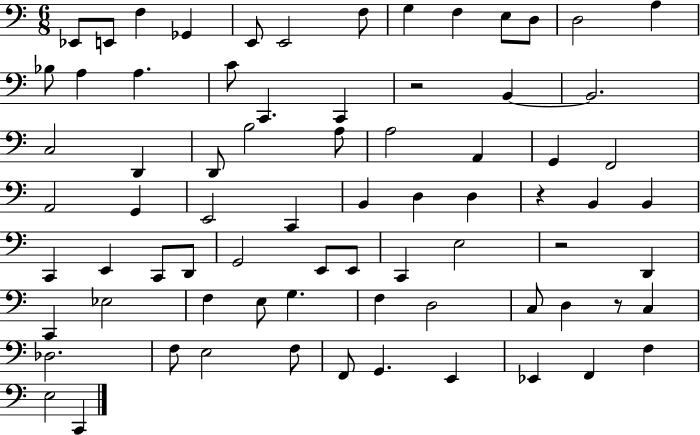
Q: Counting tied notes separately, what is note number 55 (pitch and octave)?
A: F3